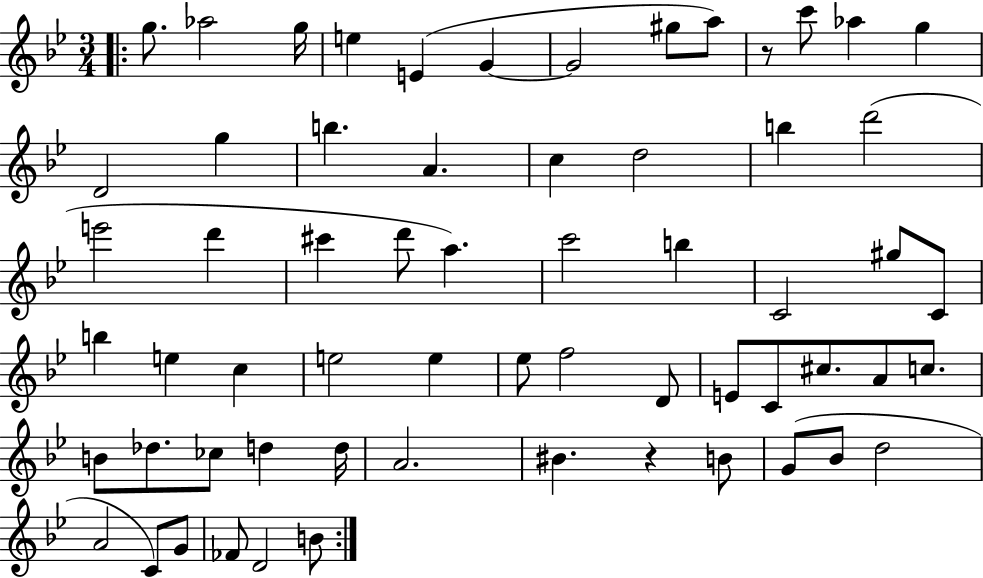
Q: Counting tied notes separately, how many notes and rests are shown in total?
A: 62